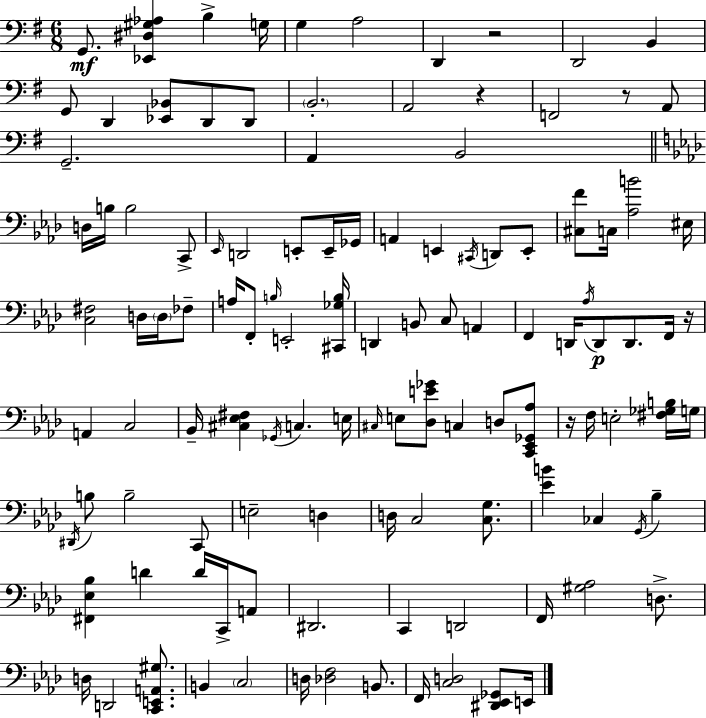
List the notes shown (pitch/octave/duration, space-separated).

G2/e. [Eb2,D#3,G#3,Ab3]/q B3/q G3/s G3/q A3/h D2/q R/h D2/h B2/q G2/e D2/q [Eb2,Bb2]/e D2/e D2/e B2/h. A2/h R/q F2/h R/e A2/e G2/h. A2/q B2/h D3/s B3/s B3/h C2/e {Eb2/s} D2/h E2/e E2/s Gb2/s A2/q E2/q {C#2/s} D2/e E2/e [C#3,F4]/e C3/s [Ab3,B4]/h E#3/s [C3,F#3]/h D3/s D3/s Fb3/e A3/s F2/e {B3/s} E2/h [C#2,Gb3,B3]/s D2/q B2/e C3/e A2/q F2/q D2/s {Ab3/s} D2/e D2/e. F2/s R/s A2/q C3/h Bb2/s [C#3,Eb3,F#3]/q {Gb2/s} C3/q. E3/s {C#3/s} E3/e [Db3,E4,Gb4]/e C3/q D3/e [C2,Eb2,Gb2,Ab3]/e R/s F3/s E3/h [F#3,Gb3,B3]/s G3/s {D#2/s} B3/e B3/h C2/e E3/h D3/q D3/s C3/h [C3,G3]/e. [Eb4,B4]/q Cb3/q {G2/s} Bb3/q [F#2,Eb3,Bb3]/q D4/q D4/s C2/s A2/e D#2/h. C2/q D2/h F2/s [G#3,Ab3]/h D3/e. D3/s D2/h [C2,E2,A2,G#3]/e. B2/q C3/h D3/s [Db3,F3]/h B2/e. F2/s [C3,D3]/h [D#2,Eb2,Gb2]/e E2/s